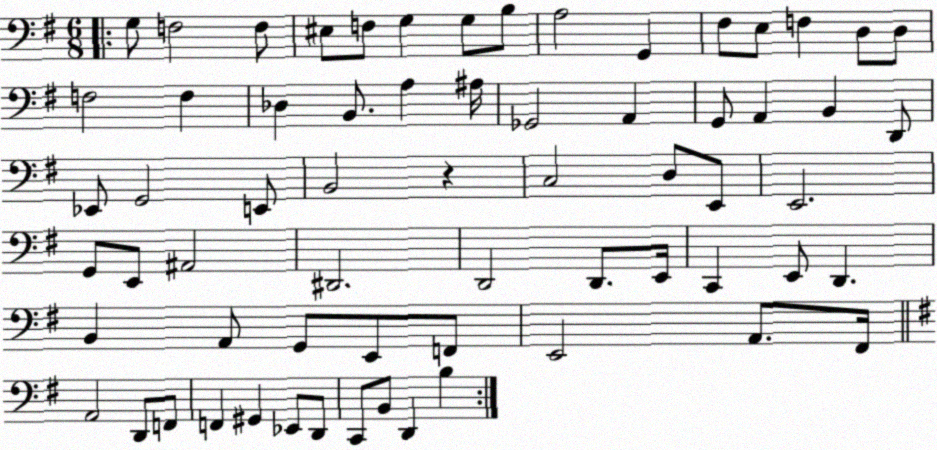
X:1
T:
M:6/8
L:1/8
K:G clef=bass
|: G, =F,4 =F, | ^E, =F, G,2 G, B, | A,4 G,,2 | F, E, =F,2 D, D, |
=F,4 =F,2 | _D,2 B,,3/2 A,2 ^A,/2 | _G,,4 A,,2 | G,, A,,2 B,,2 D,, |
_E,, G,,4 =E,, | B,,4 z2 | C,4 D, E,, | E,,6 |
G,, E,, ^A,,4 | ^D,,6 | D,,4 D,,3/2 E,,/2 | C,,2 E,, D,,3 |
B,,2 A,, G,, E,, =F,, | E,,4 A,,3/2 F,,/2 ||
K:Em clef=bass
A,,4 D,, =F,, | =F,,2 ^G,,2 _E,, D,, | C,, B,, D,,2 B,2 :|